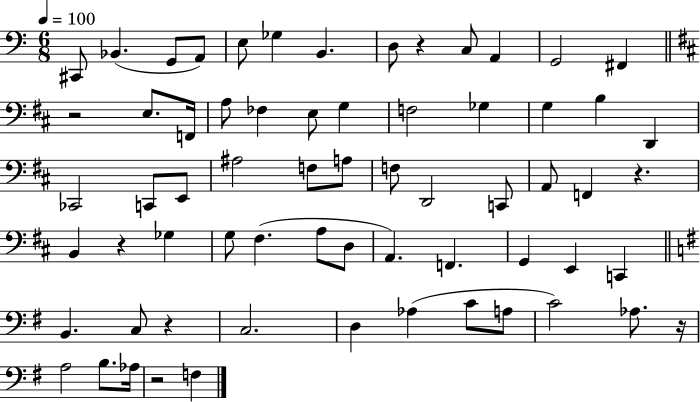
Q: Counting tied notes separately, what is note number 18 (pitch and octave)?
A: G3